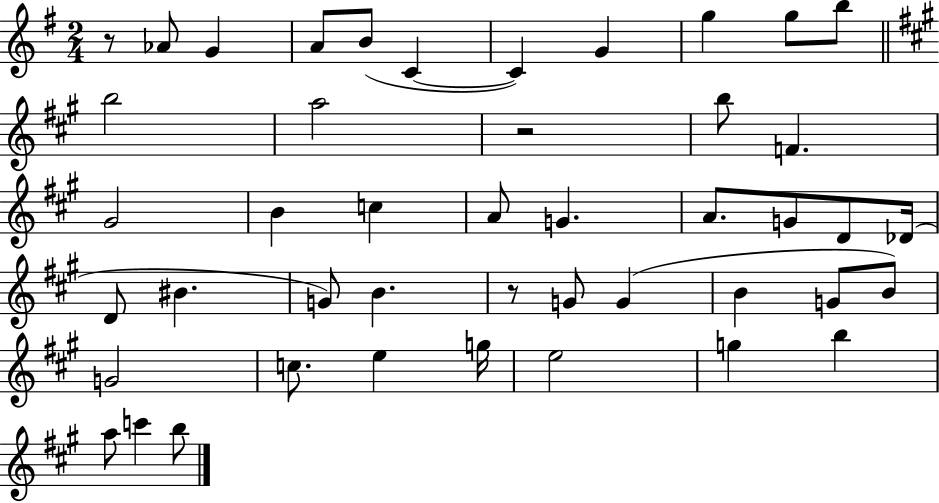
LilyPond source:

{
  \clef treble
  \numericTimeSignature
  \time 2/4
  \key g \major
  r8 aes'8 g'4 | a'8 b'8( c'4~ | c'4) g'4 | g''4 g''8 b''8 | \break \bar "||" \break \key a \major b''2 | a''2 | r2 | b''8 f'4. | \break gis'2 | b'4 c''4 | a'8 g'4. | a'8. g'8 d'8 des'16( | \break d'8 bis'4. | g'8) b'4. | r8 g'8 g'4( | b'4 g'8 b'8) | \break g'2 | c''8. e''4 g''16 | e''2 | g''4 b''4 | \break a''8 c'''4 b''8 | \bar "|."
}